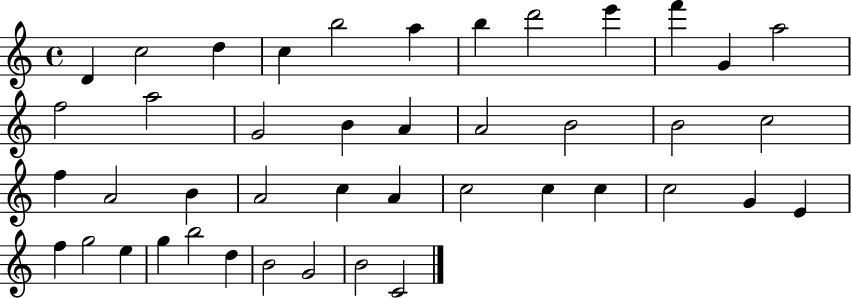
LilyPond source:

{
  \clef treble
  \time 4/4
  \defaultTimeSignature
  \key c \major
  d'4 c''2 d''4 | c''4 b''2 a''4 | b''4 d'''2 e'''4 | f'''4 g'4 a''2 | \break f''2 a''2 | g'2 b'4 a'4 | a'2 b'2 | b'2 c''2 | \break f''4 a'2 b'4 | a'2 c''4 a'4 | c''2 c''4 c''4 | c''2 g'4 e'4 | \break f''4 g''2 e''4 | g''4 b''2 d''4 | b'2 g'2 | b'2 c'2 | \break \bar "|."
}